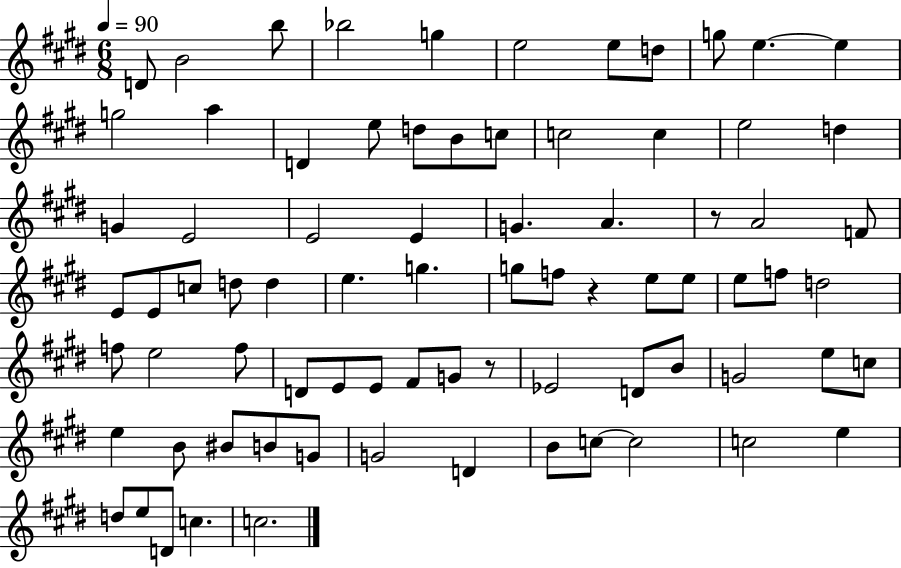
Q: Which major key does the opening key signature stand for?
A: E major